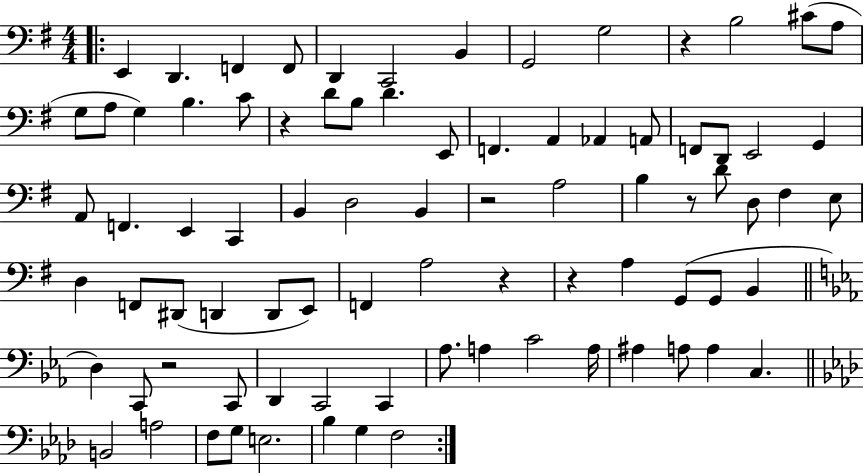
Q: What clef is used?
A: bass